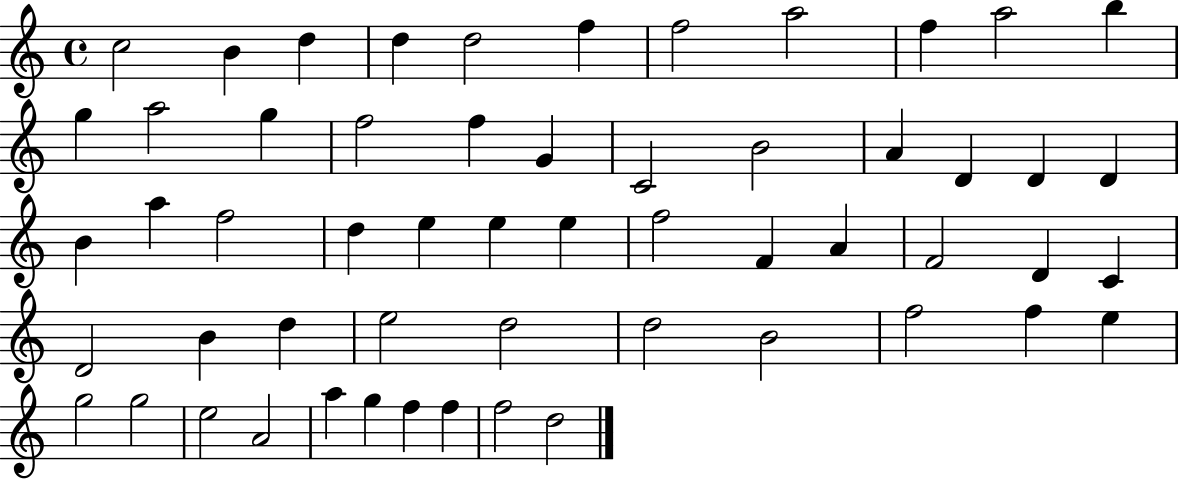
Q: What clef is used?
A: treble